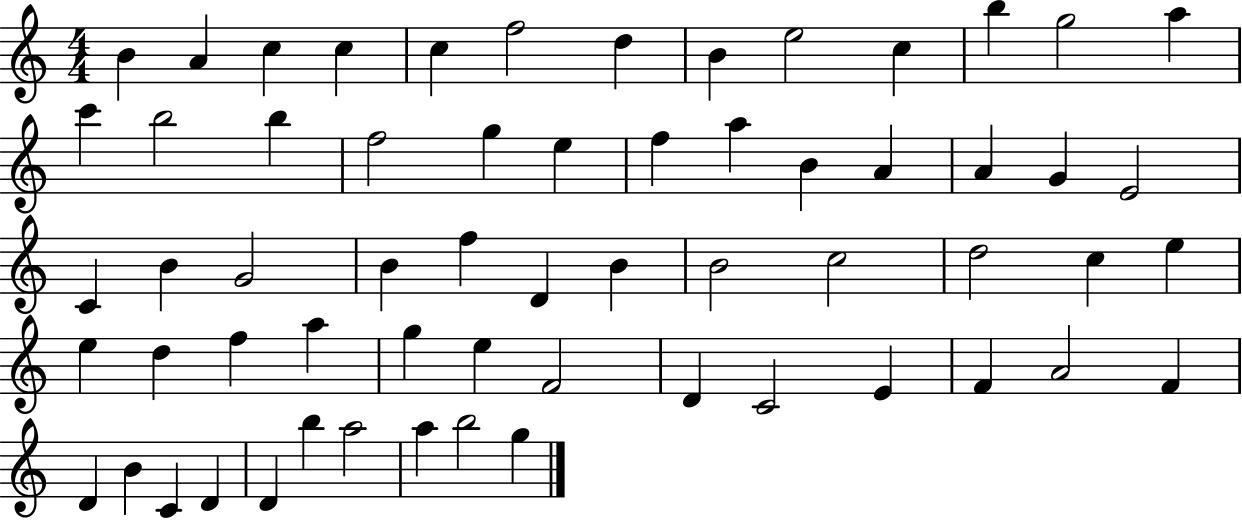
{
  \clef treble
  \numericTimeSignature
  \time 4/4
  \key c \major
  b'4 a'4 c''4 c''4 | c''4 f''2 d''4 | b'4 e''2 c''4 | b''4 g''2 a''4 | \break c'''4 b''2 b''4 | f''2 g''4 e''4 | f''4 a''4 b'4 a'4 | a'4 g'4 e'2 | \break c'4 b'4 g'2 | b'4 f''4 d'4 b'4 | b'2 c''2 | d''2 c''4 e''4 | \break e''4 d''4 f''4 a''4 | g''4 e''4 f'2 | d'4 c'2 e'4 | f'4 a'2 f'4 | \break d'4 b'4 c'4 d'4 | d'4 b''4 a''2 | a''4 b''2 g''4 | \bar "|."
}